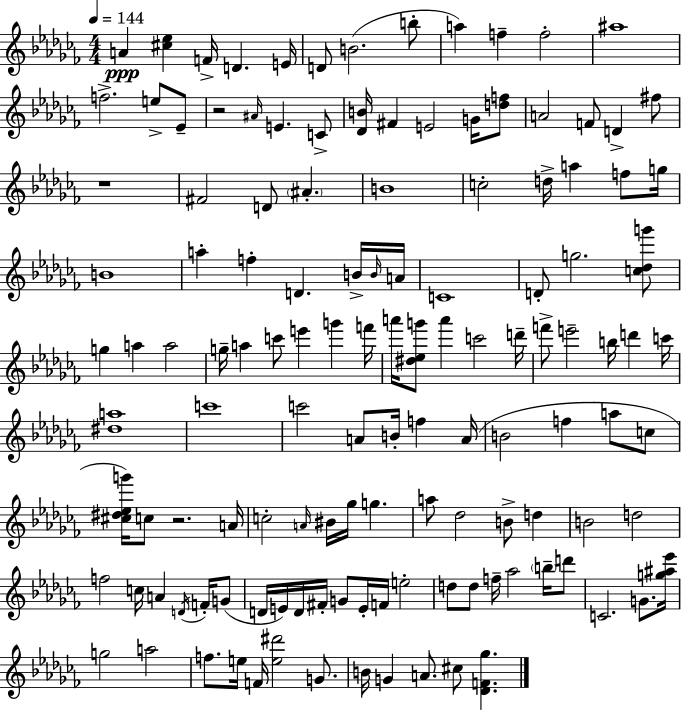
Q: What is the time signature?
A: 4/4